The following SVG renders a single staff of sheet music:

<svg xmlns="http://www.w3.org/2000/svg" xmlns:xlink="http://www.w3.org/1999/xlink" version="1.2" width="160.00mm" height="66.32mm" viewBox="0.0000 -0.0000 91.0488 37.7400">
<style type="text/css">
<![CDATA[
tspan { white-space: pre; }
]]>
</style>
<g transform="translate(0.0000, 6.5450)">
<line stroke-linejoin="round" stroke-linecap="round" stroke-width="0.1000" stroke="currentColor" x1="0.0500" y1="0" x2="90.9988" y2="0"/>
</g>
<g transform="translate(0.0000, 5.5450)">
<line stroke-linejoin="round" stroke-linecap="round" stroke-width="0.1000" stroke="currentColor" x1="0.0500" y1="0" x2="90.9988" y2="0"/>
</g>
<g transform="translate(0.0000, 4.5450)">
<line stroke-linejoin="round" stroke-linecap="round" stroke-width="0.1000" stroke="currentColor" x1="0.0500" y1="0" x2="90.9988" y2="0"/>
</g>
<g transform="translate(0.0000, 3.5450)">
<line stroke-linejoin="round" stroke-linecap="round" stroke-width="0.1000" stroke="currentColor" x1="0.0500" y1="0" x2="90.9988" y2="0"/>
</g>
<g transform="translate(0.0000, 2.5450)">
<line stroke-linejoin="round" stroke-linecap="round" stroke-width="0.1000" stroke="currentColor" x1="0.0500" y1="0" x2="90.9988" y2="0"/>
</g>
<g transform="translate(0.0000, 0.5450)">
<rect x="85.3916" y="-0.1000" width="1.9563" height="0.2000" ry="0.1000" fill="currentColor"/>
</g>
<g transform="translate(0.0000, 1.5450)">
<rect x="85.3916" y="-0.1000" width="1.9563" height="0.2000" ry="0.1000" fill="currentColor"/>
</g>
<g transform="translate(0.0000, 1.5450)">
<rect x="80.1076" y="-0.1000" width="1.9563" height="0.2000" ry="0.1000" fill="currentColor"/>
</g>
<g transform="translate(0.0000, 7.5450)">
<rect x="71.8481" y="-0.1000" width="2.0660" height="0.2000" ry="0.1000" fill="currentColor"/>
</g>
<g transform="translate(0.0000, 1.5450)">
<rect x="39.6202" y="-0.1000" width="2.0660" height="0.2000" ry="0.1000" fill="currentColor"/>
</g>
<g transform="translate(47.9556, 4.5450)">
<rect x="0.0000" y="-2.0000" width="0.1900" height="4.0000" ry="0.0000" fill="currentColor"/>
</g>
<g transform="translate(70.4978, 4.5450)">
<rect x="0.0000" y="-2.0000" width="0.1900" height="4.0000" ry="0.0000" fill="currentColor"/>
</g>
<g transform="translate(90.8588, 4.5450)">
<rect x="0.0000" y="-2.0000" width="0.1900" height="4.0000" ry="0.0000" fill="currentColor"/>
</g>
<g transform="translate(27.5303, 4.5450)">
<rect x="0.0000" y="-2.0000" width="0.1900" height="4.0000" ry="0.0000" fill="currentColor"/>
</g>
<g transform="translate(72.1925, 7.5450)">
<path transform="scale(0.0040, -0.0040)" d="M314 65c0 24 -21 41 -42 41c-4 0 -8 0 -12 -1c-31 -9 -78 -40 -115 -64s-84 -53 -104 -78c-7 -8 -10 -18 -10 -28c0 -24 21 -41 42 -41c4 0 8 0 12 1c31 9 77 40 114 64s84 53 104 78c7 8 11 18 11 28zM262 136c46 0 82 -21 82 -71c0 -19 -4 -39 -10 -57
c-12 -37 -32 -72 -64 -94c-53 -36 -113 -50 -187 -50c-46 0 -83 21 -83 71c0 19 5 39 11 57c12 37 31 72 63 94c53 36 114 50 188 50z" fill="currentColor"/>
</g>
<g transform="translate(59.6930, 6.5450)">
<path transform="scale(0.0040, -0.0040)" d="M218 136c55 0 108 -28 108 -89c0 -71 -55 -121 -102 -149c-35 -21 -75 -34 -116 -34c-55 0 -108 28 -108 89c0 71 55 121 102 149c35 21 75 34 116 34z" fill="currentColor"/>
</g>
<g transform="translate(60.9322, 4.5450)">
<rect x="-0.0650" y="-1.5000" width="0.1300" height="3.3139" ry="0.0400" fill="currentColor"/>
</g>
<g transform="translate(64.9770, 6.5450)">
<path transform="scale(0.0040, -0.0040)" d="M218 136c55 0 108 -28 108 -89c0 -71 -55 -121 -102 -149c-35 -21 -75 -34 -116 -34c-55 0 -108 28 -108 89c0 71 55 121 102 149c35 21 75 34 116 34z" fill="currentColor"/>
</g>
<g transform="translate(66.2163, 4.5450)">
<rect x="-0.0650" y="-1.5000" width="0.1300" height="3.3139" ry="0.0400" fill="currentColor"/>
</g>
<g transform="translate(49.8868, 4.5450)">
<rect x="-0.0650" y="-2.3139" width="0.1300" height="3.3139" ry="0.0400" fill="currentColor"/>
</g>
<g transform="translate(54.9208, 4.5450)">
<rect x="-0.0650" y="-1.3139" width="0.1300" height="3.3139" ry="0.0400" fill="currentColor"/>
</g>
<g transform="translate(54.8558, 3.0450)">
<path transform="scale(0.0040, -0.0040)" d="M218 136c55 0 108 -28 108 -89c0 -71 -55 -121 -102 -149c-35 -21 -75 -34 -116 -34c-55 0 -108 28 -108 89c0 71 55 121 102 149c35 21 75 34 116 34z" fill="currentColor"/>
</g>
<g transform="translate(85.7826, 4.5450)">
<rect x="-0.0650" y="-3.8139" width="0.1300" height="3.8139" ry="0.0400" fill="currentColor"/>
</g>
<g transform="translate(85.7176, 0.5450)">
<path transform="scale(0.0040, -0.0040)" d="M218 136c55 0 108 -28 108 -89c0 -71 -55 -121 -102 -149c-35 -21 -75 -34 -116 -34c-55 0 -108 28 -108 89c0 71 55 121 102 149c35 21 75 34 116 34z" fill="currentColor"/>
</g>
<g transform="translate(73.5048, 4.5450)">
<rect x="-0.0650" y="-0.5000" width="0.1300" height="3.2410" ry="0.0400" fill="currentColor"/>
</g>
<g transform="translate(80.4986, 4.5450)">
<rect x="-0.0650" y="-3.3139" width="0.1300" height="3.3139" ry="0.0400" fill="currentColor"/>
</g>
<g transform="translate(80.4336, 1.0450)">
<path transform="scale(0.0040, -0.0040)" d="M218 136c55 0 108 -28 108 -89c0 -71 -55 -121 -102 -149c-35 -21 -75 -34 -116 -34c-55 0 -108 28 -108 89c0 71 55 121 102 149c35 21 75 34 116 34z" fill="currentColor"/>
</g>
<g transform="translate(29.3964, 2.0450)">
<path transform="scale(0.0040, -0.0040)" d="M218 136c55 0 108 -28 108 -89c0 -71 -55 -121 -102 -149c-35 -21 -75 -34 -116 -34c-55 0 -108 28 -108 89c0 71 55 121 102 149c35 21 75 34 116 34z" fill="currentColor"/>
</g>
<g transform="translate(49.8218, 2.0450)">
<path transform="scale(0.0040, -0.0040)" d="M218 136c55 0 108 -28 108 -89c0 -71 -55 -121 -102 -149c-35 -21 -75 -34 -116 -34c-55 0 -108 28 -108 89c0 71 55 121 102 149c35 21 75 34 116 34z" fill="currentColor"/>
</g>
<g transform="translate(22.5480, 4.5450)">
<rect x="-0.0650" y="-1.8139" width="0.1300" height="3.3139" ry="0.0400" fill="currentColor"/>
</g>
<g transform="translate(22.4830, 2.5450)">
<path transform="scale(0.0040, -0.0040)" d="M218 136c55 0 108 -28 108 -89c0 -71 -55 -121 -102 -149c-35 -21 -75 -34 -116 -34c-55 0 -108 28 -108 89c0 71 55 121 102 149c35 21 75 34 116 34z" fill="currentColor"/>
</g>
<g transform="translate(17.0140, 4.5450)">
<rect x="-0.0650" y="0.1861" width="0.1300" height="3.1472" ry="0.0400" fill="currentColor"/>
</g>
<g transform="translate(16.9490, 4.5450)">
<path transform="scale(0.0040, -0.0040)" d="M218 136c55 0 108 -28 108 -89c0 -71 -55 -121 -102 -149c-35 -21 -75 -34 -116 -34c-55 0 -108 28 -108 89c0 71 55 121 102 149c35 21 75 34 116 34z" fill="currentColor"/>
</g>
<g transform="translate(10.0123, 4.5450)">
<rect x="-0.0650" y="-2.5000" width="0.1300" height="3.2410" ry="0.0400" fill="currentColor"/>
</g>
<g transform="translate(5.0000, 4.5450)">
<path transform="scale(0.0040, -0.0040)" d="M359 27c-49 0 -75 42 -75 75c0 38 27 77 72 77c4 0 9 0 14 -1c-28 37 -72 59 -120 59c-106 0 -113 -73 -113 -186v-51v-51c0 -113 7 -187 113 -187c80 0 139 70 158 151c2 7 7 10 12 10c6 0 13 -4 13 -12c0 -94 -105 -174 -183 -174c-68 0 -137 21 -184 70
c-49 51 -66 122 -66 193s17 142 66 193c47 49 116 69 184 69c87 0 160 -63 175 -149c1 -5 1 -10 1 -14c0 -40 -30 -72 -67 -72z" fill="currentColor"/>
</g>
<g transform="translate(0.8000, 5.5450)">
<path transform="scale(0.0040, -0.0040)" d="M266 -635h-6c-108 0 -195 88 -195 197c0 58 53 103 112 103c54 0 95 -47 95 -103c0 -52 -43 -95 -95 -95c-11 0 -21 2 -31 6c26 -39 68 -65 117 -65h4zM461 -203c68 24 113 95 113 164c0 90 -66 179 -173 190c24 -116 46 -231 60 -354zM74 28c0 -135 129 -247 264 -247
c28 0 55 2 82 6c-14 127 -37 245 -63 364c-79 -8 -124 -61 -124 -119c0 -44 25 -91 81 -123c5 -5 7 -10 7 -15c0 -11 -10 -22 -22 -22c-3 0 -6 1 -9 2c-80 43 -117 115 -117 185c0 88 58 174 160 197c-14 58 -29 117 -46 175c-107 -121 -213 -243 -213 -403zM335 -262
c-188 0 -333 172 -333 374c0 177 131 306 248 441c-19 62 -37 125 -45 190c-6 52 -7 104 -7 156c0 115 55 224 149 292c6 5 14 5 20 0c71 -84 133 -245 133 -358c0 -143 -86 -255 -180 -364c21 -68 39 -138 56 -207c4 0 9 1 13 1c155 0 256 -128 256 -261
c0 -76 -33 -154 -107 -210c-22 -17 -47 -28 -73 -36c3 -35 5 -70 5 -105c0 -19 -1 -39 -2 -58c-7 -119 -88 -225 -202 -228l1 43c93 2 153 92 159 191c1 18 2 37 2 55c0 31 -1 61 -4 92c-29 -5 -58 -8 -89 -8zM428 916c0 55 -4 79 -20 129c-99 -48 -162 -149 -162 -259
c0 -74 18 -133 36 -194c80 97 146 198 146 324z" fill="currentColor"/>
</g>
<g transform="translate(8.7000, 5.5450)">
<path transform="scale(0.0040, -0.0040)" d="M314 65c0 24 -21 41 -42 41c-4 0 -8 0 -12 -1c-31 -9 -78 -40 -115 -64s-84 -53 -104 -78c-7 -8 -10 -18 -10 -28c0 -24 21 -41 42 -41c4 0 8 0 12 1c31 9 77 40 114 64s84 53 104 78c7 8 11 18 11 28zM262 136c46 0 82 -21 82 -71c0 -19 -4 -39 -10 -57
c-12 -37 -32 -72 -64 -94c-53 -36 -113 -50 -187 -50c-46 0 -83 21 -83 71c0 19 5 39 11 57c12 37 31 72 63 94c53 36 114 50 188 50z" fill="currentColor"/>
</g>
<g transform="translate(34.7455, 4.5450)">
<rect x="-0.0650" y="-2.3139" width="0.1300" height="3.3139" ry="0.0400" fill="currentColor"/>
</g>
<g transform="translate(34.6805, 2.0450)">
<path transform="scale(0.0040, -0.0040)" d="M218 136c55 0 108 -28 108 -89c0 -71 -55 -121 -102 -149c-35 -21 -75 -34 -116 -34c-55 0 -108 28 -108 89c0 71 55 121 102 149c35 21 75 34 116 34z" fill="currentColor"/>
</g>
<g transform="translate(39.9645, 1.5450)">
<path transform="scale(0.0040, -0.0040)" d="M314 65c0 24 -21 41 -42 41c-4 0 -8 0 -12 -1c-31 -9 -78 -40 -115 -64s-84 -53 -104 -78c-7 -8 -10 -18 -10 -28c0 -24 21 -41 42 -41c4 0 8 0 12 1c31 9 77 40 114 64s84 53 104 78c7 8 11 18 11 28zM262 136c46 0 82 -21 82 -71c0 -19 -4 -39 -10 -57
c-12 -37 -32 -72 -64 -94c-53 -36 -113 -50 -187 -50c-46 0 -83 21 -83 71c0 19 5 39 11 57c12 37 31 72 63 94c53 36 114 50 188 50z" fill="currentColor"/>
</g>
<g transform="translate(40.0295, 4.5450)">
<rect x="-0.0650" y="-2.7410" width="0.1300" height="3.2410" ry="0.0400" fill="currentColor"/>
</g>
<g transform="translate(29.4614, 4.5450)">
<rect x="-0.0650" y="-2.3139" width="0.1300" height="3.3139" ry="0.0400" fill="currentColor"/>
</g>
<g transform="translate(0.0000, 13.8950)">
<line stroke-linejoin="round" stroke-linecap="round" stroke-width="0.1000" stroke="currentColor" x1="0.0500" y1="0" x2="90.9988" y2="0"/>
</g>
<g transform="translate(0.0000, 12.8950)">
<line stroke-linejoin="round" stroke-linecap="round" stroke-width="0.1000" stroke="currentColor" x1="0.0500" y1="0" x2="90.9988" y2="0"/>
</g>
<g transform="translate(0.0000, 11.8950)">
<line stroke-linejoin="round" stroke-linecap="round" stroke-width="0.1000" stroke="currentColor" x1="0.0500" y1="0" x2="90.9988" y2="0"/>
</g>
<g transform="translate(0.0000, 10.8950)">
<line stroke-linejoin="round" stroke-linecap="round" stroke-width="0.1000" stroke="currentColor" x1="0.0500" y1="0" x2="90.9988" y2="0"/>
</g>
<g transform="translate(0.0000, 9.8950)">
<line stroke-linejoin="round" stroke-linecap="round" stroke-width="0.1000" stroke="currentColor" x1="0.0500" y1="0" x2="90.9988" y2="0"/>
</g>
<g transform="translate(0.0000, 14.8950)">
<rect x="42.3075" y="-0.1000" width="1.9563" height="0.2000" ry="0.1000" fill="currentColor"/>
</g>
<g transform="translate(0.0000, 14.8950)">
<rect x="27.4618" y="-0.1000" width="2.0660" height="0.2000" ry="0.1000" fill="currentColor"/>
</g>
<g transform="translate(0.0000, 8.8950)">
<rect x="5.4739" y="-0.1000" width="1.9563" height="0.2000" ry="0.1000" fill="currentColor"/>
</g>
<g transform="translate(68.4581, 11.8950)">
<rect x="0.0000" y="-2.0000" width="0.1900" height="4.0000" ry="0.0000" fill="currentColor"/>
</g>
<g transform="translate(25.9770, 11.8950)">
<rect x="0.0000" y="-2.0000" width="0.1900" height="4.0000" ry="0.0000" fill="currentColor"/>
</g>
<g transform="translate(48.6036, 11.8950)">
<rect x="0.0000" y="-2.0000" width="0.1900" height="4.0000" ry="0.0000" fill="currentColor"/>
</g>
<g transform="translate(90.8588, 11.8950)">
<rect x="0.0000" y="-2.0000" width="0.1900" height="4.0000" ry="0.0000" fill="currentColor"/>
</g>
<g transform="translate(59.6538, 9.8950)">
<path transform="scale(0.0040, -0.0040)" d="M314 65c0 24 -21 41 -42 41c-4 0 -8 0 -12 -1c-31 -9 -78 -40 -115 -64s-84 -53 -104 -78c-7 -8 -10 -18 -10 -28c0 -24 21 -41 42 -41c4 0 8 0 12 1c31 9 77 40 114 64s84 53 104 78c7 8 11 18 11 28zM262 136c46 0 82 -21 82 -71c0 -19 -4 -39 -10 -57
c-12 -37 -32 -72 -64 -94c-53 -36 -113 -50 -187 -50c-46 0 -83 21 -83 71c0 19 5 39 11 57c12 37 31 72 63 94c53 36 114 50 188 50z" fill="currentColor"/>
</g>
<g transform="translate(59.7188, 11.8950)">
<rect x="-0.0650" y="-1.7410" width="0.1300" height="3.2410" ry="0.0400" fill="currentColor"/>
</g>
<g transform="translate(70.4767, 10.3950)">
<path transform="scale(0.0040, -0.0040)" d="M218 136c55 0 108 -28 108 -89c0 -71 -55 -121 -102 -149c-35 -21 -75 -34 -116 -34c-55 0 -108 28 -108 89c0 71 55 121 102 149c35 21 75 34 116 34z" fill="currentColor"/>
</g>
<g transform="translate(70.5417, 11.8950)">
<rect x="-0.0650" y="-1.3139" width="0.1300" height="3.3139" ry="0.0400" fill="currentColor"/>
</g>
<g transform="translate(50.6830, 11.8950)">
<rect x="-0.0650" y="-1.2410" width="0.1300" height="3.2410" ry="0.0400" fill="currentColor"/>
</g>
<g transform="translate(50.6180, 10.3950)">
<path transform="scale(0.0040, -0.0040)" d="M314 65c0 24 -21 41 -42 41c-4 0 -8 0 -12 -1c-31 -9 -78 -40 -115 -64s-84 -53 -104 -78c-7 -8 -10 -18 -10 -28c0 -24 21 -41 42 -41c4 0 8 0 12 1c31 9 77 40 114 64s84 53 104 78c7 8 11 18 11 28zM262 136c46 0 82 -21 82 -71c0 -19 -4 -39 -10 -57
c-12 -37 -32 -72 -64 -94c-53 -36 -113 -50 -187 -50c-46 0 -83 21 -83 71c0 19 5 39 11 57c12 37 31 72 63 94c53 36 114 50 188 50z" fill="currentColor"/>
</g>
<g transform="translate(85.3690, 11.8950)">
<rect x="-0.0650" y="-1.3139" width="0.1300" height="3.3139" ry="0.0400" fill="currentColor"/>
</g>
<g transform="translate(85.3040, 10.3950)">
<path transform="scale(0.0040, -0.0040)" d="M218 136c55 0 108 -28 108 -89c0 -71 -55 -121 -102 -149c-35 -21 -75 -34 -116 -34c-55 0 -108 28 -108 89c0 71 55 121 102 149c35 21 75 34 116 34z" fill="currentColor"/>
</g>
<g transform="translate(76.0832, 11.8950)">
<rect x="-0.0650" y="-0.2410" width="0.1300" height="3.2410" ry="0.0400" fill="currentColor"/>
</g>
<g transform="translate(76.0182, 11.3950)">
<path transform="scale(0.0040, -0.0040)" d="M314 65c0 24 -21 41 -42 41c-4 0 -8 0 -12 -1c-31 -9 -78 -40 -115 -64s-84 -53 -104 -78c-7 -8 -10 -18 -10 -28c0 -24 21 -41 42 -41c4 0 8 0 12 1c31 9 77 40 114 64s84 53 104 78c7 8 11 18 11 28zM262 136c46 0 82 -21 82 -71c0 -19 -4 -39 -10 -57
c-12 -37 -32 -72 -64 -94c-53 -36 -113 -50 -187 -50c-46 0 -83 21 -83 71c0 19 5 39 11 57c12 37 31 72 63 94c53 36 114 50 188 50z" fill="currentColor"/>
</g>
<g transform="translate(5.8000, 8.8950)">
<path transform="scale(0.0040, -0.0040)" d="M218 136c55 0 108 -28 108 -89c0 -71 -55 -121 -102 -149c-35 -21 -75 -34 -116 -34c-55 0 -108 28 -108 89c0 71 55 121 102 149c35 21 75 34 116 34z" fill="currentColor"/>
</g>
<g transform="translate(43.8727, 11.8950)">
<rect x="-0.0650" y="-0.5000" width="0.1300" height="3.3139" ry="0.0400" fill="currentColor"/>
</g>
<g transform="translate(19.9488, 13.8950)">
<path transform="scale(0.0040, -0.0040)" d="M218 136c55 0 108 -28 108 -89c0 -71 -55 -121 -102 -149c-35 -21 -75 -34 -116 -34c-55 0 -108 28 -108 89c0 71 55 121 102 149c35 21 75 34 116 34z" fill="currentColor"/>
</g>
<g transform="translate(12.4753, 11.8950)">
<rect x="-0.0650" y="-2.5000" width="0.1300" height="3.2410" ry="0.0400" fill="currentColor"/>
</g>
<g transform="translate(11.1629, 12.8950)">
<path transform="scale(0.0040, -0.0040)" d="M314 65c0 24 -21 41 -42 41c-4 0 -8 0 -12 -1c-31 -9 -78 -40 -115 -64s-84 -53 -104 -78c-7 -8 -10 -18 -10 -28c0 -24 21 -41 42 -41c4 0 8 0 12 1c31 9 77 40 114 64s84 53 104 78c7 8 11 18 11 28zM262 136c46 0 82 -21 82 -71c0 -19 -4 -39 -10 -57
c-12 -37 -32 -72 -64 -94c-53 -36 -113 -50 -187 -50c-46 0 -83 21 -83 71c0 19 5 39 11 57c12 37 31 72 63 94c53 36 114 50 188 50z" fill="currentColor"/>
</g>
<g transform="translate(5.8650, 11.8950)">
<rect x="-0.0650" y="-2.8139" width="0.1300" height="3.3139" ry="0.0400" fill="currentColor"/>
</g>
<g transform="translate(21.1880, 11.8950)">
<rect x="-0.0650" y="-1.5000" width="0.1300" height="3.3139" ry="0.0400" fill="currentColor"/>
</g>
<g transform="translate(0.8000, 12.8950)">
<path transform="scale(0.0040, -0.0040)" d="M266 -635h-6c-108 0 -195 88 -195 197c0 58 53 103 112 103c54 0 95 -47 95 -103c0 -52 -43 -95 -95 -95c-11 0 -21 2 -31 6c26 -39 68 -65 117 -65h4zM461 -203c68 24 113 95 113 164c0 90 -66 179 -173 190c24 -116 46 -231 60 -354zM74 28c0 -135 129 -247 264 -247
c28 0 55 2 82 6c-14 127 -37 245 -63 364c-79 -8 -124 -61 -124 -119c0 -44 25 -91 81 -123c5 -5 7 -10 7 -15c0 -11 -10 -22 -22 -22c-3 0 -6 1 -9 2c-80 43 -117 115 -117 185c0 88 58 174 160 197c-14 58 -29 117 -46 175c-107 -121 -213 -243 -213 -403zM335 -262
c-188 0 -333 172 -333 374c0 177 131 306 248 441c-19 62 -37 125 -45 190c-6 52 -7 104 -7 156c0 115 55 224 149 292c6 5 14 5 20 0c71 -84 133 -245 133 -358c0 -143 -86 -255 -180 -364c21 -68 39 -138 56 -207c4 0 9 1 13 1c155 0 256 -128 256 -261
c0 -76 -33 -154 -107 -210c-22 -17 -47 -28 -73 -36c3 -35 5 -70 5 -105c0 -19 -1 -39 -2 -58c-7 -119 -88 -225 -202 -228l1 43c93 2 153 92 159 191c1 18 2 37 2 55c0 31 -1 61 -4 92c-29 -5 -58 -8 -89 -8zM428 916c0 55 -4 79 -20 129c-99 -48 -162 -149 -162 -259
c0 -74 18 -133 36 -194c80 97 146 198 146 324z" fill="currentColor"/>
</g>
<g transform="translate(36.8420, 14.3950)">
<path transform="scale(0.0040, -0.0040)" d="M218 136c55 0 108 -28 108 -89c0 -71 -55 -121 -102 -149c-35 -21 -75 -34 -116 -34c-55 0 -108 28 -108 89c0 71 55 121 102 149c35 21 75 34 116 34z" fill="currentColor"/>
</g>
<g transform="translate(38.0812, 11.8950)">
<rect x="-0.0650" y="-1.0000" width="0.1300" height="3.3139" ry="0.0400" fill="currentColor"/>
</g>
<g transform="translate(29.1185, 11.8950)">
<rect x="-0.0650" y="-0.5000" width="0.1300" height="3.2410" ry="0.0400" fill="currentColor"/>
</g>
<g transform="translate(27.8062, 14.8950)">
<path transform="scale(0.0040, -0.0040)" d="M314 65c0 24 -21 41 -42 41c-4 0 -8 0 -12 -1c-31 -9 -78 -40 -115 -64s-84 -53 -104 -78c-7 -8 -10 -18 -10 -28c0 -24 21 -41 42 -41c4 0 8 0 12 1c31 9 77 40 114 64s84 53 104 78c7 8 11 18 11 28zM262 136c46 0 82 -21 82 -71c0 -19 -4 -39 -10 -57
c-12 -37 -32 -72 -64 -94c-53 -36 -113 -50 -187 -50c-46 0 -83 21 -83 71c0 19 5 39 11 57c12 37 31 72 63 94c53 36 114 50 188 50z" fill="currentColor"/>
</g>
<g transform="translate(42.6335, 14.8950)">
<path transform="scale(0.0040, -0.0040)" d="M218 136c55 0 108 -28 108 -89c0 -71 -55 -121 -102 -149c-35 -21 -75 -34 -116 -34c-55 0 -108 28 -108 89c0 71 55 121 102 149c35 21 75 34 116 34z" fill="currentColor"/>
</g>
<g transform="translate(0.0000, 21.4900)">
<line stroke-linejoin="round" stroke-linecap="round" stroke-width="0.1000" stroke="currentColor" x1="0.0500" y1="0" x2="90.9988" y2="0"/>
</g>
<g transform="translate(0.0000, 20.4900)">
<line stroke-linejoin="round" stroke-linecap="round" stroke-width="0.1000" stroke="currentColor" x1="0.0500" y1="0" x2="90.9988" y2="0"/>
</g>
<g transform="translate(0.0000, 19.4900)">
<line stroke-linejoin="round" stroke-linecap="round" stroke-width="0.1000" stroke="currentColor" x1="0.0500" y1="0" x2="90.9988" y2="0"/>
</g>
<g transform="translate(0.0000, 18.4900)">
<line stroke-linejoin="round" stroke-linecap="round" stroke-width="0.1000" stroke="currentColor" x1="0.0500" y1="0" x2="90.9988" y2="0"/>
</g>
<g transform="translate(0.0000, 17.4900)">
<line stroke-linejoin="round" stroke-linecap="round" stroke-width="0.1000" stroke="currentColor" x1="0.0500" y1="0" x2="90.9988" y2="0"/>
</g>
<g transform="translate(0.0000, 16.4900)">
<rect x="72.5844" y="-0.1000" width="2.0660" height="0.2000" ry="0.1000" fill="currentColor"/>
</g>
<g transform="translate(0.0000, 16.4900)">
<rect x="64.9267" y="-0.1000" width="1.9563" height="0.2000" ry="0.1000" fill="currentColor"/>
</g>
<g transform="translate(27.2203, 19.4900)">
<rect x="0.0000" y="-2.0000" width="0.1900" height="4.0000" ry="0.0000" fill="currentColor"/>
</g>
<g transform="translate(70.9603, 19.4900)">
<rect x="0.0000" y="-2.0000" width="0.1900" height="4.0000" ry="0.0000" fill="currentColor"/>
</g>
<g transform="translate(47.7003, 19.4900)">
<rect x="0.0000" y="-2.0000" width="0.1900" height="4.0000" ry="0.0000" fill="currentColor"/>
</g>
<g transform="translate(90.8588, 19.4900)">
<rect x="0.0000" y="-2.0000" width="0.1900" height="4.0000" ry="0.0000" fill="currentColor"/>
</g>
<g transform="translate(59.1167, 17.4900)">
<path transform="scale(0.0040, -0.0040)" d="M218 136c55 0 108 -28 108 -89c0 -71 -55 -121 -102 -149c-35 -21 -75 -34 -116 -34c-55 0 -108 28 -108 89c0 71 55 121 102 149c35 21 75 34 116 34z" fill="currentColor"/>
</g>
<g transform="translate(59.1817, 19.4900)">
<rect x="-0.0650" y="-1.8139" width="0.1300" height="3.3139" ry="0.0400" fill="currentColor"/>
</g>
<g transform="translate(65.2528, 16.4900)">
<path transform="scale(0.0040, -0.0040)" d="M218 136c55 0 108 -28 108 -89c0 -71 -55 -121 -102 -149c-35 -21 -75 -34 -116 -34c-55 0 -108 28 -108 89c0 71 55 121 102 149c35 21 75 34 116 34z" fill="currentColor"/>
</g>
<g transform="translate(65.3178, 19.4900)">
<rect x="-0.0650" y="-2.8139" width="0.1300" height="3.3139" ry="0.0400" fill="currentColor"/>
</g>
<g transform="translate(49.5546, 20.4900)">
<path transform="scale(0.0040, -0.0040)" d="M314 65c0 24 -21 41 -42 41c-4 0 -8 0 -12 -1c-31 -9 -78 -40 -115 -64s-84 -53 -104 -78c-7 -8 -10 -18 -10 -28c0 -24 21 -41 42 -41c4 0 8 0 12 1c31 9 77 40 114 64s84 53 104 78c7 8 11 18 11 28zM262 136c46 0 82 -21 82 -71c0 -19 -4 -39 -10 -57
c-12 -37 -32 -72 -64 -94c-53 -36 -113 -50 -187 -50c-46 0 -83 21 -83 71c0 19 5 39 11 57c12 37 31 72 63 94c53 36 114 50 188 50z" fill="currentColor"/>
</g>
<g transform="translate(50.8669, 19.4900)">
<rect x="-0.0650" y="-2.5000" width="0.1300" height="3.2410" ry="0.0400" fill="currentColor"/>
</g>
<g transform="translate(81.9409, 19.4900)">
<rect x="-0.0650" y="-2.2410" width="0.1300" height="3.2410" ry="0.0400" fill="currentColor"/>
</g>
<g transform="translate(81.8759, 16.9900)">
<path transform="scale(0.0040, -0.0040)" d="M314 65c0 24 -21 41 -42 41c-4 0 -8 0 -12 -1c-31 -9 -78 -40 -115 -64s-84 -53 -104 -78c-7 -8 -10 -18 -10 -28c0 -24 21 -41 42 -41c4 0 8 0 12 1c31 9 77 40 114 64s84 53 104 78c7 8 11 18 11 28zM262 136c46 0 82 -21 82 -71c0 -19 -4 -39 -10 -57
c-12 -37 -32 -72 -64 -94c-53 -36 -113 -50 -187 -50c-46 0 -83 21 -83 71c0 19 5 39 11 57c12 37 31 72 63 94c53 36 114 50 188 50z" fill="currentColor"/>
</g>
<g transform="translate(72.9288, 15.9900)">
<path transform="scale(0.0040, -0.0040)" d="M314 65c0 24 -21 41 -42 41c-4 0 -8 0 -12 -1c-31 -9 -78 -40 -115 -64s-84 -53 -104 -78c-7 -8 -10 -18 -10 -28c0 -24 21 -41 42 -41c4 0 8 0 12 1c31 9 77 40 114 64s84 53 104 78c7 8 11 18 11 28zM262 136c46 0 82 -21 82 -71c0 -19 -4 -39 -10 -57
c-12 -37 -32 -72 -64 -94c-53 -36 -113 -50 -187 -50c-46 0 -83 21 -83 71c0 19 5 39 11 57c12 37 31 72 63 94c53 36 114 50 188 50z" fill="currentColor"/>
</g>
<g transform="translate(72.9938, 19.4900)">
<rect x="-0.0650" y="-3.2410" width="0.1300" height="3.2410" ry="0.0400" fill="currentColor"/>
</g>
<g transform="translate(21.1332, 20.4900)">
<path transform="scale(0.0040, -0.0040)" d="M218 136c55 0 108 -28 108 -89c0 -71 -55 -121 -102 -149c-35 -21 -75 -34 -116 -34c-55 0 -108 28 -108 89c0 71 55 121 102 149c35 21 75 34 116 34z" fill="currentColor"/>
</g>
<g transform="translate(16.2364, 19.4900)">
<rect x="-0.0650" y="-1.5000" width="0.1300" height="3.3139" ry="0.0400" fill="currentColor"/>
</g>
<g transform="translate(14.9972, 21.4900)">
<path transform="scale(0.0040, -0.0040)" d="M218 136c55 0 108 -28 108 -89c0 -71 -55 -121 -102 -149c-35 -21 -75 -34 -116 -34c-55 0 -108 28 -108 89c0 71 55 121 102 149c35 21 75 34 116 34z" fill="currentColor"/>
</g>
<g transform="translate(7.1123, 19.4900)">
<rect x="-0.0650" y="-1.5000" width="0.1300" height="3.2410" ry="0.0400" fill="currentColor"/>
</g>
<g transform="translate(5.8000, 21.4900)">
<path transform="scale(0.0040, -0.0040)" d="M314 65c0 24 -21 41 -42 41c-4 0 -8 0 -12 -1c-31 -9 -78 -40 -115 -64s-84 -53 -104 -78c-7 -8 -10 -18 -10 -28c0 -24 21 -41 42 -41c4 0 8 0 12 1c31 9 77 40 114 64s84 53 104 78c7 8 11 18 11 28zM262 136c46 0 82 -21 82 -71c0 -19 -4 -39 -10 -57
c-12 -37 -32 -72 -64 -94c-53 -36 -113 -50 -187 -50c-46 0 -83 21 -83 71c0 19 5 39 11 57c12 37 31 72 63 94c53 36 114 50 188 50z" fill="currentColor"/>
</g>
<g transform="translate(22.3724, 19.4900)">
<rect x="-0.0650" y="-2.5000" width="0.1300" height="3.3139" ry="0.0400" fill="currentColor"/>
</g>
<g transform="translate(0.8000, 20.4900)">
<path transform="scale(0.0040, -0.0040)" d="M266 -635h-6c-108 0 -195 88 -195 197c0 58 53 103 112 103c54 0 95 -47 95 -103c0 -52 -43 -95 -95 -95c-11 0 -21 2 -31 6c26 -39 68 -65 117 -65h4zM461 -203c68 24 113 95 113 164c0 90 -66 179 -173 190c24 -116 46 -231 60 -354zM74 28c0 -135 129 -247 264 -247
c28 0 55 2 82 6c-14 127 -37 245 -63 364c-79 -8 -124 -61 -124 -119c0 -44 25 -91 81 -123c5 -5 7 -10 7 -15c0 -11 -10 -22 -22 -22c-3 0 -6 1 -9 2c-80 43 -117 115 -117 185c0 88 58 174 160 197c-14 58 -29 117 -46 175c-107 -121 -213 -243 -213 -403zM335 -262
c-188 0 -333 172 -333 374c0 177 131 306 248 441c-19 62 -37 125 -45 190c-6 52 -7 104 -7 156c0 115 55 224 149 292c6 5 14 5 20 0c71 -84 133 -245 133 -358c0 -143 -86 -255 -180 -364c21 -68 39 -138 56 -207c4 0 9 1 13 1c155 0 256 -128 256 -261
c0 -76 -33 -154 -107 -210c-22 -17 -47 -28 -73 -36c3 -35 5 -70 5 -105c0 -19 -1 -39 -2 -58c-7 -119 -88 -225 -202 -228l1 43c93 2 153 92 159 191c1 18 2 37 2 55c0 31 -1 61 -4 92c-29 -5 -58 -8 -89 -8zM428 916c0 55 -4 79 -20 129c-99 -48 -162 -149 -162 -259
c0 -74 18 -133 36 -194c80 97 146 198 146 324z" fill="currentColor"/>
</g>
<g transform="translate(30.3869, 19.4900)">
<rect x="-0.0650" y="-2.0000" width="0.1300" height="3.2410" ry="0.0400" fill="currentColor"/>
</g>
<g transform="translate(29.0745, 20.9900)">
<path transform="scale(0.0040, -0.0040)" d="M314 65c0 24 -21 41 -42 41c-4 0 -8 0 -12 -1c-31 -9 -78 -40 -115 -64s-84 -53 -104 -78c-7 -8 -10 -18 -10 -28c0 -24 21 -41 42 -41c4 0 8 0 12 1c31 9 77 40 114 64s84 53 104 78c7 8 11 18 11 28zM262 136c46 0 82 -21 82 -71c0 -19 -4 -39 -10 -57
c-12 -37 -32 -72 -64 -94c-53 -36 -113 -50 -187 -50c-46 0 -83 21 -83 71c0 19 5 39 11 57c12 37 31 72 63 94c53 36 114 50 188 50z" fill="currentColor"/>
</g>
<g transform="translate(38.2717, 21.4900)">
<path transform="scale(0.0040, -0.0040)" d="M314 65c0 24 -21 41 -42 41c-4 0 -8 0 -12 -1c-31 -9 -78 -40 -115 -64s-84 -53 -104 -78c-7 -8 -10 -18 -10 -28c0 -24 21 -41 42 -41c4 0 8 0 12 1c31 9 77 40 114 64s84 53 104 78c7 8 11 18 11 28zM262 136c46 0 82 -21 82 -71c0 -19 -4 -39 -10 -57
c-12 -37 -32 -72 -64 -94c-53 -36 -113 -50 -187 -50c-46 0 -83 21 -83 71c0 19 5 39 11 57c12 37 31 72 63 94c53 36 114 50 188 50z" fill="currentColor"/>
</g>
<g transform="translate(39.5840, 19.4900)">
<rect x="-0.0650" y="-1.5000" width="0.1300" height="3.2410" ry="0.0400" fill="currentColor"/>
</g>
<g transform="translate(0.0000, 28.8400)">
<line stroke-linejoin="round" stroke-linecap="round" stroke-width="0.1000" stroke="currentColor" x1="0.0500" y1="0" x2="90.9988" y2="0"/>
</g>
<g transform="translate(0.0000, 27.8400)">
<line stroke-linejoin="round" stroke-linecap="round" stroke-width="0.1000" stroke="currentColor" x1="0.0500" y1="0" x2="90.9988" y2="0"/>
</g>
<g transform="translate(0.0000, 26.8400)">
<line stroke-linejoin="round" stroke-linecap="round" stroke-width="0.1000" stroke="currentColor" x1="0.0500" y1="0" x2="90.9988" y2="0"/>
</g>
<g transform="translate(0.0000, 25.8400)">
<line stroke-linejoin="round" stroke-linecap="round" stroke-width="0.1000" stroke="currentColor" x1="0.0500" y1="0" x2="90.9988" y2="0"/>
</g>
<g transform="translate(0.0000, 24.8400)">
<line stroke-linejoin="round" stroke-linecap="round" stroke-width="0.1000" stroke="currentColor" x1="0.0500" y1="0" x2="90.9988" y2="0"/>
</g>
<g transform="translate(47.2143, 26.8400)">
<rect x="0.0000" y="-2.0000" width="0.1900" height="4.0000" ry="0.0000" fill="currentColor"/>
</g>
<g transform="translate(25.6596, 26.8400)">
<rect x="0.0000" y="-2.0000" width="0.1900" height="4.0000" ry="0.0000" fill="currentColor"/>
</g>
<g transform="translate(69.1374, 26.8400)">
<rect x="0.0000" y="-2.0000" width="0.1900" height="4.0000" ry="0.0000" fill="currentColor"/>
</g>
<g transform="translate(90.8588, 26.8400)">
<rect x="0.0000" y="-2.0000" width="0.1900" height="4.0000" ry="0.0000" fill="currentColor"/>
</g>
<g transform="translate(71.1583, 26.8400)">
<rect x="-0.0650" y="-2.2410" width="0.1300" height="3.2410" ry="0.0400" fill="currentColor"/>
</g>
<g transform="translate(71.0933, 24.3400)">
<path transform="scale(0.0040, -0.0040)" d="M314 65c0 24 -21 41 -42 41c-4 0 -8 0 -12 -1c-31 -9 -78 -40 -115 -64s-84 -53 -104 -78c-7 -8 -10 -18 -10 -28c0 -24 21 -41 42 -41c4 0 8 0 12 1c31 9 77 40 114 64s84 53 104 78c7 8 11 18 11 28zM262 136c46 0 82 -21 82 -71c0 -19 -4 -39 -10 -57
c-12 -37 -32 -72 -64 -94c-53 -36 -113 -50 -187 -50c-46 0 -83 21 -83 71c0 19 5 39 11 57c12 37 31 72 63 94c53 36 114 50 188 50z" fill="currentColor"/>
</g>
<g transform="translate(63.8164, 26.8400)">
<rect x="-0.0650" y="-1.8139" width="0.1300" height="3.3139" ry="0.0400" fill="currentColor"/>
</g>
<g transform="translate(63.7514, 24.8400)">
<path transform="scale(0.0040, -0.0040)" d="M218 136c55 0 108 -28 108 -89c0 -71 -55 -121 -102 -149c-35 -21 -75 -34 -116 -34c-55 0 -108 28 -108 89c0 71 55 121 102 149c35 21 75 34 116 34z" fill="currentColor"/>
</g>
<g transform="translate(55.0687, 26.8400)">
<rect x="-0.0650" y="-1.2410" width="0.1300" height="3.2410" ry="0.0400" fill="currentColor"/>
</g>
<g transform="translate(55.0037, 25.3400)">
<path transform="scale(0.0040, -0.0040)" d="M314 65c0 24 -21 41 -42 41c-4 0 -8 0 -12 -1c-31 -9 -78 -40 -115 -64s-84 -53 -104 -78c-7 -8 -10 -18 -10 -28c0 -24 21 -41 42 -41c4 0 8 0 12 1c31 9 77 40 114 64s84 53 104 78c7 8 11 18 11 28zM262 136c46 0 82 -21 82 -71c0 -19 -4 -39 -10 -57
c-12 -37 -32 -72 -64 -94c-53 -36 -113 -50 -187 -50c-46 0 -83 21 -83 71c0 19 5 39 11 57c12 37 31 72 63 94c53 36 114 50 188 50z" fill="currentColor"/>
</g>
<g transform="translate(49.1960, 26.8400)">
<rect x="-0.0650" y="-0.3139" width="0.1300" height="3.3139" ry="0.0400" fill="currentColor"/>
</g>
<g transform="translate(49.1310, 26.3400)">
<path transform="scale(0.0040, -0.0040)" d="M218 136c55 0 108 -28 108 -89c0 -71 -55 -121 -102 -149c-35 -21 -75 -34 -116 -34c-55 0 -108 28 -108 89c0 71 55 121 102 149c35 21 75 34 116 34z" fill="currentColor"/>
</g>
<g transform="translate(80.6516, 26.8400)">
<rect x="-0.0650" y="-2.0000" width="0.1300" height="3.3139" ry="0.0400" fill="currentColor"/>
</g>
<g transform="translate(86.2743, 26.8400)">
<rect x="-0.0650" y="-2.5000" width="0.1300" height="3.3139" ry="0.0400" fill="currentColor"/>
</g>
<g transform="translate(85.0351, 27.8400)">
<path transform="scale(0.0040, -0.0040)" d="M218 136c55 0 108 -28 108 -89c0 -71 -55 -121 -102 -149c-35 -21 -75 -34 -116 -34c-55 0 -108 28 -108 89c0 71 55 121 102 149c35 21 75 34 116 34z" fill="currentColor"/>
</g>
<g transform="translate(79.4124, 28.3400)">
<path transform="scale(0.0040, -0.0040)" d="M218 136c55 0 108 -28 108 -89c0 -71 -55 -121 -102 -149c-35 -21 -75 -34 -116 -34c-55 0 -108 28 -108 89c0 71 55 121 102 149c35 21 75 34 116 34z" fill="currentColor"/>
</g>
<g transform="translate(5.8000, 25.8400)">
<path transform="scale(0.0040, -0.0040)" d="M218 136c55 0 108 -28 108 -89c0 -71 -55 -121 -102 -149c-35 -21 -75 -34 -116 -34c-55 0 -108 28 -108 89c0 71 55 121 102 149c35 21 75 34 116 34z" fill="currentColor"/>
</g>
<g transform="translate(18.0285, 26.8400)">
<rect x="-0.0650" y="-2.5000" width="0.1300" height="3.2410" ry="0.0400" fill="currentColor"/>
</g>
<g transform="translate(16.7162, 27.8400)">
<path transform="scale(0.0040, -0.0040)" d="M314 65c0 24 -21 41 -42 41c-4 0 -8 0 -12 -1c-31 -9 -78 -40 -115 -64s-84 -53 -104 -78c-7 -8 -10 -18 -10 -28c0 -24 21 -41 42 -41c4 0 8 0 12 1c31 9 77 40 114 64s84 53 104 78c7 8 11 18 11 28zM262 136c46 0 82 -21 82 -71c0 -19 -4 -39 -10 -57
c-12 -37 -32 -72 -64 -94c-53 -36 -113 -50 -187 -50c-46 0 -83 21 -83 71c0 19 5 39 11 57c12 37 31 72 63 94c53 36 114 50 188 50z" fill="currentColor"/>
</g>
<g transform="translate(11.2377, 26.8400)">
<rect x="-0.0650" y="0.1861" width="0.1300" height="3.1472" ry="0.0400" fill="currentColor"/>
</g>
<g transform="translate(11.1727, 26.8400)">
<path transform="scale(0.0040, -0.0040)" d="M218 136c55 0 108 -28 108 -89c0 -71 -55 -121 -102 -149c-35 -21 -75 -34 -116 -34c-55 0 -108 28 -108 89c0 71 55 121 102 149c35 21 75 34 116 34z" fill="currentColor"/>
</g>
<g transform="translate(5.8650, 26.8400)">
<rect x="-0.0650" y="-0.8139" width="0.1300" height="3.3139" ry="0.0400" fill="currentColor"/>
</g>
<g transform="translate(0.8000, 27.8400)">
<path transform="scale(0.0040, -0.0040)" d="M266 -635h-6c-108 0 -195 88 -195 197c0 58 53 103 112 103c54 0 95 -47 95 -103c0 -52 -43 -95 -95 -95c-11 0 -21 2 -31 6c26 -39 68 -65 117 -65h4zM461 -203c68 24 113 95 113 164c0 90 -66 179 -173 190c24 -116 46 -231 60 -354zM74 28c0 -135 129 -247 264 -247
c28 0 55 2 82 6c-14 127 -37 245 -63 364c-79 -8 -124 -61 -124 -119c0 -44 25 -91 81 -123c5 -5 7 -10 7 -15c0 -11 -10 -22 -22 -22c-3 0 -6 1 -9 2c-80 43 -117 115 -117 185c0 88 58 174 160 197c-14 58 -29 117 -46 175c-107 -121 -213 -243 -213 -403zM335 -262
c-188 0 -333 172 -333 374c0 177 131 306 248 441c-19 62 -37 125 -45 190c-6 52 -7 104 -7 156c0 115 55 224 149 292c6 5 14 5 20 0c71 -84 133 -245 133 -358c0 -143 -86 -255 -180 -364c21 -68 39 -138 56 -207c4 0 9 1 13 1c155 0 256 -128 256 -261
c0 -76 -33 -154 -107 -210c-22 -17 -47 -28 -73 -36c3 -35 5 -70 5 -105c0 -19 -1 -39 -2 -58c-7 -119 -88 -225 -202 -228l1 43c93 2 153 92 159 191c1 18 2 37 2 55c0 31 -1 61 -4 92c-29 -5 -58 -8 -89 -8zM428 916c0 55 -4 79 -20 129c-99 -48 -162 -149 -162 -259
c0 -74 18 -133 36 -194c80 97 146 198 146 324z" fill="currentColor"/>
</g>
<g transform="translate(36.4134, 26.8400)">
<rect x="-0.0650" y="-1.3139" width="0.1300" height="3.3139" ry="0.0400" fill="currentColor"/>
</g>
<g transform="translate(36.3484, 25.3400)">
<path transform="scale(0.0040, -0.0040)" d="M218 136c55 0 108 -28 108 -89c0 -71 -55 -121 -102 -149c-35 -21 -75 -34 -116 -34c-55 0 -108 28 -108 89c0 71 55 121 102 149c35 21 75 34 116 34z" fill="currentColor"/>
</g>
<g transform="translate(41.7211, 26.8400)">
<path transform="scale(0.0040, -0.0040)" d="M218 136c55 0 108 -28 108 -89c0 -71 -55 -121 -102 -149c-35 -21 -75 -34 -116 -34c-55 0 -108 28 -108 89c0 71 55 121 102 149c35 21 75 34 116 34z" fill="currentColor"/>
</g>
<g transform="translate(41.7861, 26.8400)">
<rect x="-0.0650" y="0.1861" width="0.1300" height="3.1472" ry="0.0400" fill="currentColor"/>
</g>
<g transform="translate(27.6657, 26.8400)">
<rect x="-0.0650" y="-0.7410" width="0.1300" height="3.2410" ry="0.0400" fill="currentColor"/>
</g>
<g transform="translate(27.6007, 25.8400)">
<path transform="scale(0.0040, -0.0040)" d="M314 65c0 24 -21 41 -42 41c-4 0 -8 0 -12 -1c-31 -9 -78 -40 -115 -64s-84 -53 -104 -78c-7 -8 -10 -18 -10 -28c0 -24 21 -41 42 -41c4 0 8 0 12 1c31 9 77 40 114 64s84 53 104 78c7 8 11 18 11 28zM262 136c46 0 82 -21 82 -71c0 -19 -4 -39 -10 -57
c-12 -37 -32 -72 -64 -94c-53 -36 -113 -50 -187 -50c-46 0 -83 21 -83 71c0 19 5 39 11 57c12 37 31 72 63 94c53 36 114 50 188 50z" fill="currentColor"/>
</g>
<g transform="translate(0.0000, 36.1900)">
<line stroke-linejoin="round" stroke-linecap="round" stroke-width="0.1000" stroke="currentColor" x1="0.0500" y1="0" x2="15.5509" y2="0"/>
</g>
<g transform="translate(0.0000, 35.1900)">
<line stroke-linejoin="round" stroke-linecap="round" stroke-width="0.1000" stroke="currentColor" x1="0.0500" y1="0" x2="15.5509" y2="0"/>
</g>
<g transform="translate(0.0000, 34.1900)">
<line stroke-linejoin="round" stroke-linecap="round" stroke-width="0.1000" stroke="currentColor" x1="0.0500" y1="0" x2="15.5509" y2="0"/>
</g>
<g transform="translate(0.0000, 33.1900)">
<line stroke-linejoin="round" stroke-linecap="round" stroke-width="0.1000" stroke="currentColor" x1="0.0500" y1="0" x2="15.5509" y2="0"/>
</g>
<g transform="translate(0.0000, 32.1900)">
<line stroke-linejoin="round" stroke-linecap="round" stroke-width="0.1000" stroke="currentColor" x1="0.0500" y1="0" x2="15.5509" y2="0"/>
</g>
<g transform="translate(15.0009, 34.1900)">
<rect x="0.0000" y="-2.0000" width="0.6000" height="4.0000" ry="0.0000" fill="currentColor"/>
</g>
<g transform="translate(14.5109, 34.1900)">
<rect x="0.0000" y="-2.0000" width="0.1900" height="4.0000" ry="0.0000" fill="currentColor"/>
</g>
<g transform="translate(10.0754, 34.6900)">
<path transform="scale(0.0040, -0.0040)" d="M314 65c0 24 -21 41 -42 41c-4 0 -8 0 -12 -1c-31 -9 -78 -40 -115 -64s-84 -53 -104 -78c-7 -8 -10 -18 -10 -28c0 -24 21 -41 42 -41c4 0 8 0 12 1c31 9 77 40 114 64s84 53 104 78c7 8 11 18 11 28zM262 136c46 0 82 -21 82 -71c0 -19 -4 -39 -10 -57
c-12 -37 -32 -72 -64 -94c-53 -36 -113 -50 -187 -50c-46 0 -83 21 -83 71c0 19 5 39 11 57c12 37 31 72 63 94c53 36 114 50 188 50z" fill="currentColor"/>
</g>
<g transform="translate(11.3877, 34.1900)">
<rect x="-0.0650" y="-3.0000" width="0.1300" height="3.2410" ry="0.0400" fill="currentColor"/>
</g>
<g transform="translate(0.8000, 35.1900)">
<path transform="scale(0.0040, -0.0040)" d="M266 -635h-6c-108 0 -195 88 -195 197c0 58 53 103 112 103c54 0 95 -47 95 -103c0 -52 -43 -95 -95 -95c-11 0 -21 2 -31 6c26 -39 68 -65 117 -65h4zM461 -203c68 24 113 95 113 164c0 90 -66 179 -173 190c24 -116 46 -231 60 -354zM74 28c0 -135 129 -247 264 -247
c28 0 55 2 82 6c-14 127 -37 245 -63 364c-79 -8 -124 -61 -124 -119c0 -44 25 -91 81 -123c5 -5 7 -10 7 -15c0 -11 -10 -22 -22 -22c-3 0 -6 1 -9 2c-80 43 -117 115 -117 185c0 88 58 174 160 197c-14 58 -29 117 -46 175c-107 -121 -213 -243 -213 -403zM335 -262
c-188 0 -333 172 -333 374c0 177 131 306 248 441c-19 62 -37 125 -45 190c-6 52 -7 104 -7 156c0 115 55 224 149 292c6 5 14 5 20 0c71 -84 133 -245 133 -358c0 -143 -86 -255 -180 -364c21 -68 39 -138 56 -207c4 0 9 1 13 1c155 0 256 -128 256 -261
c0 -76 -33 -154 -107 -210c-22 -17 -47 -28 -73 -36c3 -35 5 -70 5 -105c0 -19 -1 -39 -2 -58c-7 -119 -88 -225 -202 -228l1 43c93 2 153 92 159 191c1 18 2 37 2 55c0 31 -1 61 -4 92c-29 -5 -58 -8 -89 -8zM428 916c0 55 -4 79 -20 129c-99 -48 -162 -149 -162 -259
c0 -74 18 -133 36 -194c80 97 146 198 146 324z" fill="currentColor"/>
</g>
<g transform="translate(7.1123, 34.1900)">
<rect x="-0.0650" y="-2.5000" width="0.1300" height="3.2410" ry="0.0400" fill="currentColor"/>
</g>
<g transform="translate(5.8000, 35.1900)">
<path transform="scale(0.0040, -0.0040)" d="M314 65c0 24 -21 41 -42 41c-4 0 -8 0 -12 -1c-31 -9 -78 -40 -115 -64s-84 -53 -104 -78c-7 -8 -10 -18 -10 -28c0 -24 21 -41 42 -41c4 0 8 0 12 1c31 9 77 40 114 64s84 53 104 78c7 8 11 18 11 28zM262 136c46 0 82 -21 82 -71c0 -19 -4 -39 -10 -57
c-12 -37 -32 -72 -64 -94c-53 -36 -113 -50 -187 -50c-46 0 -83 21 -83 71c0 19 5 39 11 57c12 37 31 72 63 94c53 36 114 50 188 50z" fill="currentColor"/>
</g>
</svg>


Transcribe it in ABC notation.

X:1
T:
M:C
L:1/8
K:C
G4 B2 f2 | g2 g2 a4 | g2 e2 E2 E2 | C4 b2 c'2 |
a2 G4 E2 | C4 D2 C2 | e4 f4 | e2 c4 e2 |
E4 E2 G2 | F4 E4 | G4 f2 a2 | b4 g4 |
d2 B2 G4 | d4 e2 B2 | c2 e4 f2 | g4 F2 G2 |
G4 A4 |]